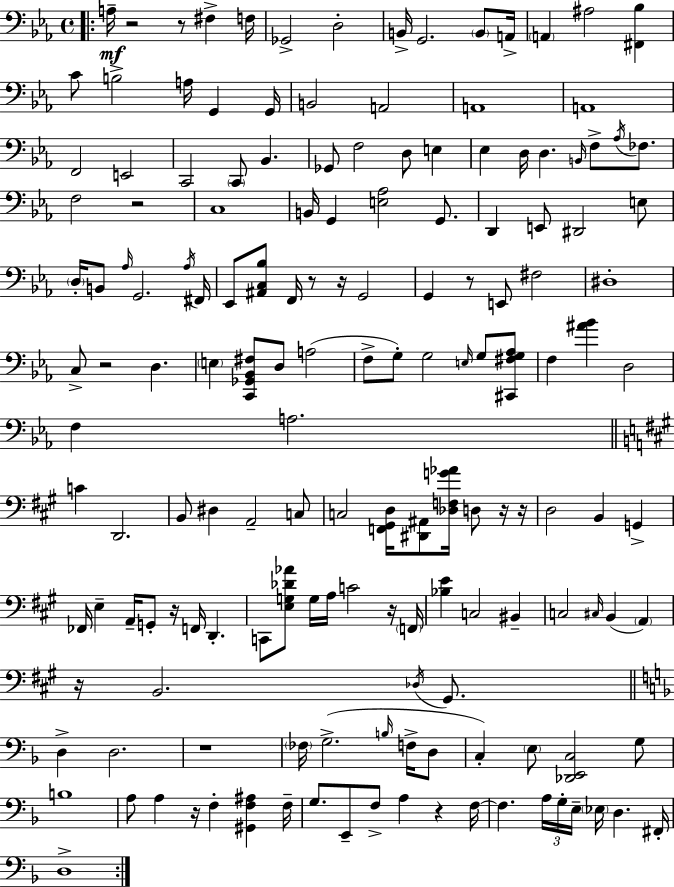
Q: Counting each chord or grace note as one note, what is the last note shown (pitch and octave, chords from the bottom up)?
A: D3